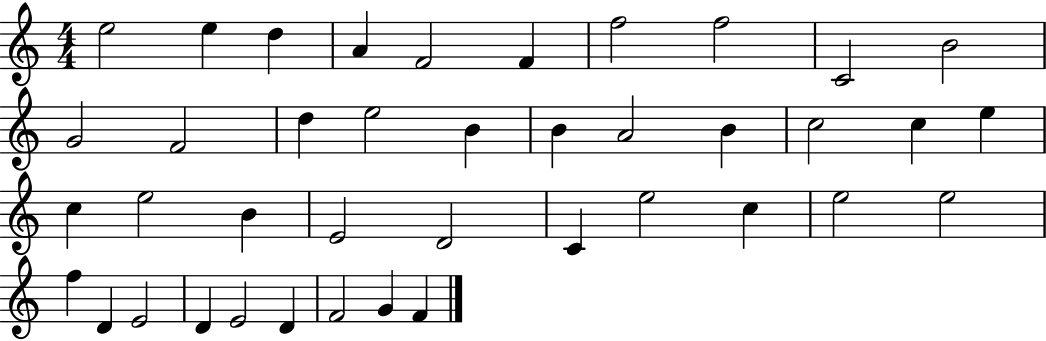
{
  \clef treble
  \numericTimeSignature
  \time 4/4
  \key c \major
  e''2 e''4 d''4 | a'4 f'2 f'4 | f''2 f''2 | c'2 b'2 | \break g'2 f'2 | d''4 e''2 b'4 | b'4 a'2 b'4 | c''2 c''4 e''4 | \break c''4 e''2 b'4 | e'2 d'2 | c'4 e''2 c''4 | e''2 e''2 | \break f''4 d'4 e'2 | d'4 e'2 d'4 | f'2 g'4 f'4 | \bar "|."
}